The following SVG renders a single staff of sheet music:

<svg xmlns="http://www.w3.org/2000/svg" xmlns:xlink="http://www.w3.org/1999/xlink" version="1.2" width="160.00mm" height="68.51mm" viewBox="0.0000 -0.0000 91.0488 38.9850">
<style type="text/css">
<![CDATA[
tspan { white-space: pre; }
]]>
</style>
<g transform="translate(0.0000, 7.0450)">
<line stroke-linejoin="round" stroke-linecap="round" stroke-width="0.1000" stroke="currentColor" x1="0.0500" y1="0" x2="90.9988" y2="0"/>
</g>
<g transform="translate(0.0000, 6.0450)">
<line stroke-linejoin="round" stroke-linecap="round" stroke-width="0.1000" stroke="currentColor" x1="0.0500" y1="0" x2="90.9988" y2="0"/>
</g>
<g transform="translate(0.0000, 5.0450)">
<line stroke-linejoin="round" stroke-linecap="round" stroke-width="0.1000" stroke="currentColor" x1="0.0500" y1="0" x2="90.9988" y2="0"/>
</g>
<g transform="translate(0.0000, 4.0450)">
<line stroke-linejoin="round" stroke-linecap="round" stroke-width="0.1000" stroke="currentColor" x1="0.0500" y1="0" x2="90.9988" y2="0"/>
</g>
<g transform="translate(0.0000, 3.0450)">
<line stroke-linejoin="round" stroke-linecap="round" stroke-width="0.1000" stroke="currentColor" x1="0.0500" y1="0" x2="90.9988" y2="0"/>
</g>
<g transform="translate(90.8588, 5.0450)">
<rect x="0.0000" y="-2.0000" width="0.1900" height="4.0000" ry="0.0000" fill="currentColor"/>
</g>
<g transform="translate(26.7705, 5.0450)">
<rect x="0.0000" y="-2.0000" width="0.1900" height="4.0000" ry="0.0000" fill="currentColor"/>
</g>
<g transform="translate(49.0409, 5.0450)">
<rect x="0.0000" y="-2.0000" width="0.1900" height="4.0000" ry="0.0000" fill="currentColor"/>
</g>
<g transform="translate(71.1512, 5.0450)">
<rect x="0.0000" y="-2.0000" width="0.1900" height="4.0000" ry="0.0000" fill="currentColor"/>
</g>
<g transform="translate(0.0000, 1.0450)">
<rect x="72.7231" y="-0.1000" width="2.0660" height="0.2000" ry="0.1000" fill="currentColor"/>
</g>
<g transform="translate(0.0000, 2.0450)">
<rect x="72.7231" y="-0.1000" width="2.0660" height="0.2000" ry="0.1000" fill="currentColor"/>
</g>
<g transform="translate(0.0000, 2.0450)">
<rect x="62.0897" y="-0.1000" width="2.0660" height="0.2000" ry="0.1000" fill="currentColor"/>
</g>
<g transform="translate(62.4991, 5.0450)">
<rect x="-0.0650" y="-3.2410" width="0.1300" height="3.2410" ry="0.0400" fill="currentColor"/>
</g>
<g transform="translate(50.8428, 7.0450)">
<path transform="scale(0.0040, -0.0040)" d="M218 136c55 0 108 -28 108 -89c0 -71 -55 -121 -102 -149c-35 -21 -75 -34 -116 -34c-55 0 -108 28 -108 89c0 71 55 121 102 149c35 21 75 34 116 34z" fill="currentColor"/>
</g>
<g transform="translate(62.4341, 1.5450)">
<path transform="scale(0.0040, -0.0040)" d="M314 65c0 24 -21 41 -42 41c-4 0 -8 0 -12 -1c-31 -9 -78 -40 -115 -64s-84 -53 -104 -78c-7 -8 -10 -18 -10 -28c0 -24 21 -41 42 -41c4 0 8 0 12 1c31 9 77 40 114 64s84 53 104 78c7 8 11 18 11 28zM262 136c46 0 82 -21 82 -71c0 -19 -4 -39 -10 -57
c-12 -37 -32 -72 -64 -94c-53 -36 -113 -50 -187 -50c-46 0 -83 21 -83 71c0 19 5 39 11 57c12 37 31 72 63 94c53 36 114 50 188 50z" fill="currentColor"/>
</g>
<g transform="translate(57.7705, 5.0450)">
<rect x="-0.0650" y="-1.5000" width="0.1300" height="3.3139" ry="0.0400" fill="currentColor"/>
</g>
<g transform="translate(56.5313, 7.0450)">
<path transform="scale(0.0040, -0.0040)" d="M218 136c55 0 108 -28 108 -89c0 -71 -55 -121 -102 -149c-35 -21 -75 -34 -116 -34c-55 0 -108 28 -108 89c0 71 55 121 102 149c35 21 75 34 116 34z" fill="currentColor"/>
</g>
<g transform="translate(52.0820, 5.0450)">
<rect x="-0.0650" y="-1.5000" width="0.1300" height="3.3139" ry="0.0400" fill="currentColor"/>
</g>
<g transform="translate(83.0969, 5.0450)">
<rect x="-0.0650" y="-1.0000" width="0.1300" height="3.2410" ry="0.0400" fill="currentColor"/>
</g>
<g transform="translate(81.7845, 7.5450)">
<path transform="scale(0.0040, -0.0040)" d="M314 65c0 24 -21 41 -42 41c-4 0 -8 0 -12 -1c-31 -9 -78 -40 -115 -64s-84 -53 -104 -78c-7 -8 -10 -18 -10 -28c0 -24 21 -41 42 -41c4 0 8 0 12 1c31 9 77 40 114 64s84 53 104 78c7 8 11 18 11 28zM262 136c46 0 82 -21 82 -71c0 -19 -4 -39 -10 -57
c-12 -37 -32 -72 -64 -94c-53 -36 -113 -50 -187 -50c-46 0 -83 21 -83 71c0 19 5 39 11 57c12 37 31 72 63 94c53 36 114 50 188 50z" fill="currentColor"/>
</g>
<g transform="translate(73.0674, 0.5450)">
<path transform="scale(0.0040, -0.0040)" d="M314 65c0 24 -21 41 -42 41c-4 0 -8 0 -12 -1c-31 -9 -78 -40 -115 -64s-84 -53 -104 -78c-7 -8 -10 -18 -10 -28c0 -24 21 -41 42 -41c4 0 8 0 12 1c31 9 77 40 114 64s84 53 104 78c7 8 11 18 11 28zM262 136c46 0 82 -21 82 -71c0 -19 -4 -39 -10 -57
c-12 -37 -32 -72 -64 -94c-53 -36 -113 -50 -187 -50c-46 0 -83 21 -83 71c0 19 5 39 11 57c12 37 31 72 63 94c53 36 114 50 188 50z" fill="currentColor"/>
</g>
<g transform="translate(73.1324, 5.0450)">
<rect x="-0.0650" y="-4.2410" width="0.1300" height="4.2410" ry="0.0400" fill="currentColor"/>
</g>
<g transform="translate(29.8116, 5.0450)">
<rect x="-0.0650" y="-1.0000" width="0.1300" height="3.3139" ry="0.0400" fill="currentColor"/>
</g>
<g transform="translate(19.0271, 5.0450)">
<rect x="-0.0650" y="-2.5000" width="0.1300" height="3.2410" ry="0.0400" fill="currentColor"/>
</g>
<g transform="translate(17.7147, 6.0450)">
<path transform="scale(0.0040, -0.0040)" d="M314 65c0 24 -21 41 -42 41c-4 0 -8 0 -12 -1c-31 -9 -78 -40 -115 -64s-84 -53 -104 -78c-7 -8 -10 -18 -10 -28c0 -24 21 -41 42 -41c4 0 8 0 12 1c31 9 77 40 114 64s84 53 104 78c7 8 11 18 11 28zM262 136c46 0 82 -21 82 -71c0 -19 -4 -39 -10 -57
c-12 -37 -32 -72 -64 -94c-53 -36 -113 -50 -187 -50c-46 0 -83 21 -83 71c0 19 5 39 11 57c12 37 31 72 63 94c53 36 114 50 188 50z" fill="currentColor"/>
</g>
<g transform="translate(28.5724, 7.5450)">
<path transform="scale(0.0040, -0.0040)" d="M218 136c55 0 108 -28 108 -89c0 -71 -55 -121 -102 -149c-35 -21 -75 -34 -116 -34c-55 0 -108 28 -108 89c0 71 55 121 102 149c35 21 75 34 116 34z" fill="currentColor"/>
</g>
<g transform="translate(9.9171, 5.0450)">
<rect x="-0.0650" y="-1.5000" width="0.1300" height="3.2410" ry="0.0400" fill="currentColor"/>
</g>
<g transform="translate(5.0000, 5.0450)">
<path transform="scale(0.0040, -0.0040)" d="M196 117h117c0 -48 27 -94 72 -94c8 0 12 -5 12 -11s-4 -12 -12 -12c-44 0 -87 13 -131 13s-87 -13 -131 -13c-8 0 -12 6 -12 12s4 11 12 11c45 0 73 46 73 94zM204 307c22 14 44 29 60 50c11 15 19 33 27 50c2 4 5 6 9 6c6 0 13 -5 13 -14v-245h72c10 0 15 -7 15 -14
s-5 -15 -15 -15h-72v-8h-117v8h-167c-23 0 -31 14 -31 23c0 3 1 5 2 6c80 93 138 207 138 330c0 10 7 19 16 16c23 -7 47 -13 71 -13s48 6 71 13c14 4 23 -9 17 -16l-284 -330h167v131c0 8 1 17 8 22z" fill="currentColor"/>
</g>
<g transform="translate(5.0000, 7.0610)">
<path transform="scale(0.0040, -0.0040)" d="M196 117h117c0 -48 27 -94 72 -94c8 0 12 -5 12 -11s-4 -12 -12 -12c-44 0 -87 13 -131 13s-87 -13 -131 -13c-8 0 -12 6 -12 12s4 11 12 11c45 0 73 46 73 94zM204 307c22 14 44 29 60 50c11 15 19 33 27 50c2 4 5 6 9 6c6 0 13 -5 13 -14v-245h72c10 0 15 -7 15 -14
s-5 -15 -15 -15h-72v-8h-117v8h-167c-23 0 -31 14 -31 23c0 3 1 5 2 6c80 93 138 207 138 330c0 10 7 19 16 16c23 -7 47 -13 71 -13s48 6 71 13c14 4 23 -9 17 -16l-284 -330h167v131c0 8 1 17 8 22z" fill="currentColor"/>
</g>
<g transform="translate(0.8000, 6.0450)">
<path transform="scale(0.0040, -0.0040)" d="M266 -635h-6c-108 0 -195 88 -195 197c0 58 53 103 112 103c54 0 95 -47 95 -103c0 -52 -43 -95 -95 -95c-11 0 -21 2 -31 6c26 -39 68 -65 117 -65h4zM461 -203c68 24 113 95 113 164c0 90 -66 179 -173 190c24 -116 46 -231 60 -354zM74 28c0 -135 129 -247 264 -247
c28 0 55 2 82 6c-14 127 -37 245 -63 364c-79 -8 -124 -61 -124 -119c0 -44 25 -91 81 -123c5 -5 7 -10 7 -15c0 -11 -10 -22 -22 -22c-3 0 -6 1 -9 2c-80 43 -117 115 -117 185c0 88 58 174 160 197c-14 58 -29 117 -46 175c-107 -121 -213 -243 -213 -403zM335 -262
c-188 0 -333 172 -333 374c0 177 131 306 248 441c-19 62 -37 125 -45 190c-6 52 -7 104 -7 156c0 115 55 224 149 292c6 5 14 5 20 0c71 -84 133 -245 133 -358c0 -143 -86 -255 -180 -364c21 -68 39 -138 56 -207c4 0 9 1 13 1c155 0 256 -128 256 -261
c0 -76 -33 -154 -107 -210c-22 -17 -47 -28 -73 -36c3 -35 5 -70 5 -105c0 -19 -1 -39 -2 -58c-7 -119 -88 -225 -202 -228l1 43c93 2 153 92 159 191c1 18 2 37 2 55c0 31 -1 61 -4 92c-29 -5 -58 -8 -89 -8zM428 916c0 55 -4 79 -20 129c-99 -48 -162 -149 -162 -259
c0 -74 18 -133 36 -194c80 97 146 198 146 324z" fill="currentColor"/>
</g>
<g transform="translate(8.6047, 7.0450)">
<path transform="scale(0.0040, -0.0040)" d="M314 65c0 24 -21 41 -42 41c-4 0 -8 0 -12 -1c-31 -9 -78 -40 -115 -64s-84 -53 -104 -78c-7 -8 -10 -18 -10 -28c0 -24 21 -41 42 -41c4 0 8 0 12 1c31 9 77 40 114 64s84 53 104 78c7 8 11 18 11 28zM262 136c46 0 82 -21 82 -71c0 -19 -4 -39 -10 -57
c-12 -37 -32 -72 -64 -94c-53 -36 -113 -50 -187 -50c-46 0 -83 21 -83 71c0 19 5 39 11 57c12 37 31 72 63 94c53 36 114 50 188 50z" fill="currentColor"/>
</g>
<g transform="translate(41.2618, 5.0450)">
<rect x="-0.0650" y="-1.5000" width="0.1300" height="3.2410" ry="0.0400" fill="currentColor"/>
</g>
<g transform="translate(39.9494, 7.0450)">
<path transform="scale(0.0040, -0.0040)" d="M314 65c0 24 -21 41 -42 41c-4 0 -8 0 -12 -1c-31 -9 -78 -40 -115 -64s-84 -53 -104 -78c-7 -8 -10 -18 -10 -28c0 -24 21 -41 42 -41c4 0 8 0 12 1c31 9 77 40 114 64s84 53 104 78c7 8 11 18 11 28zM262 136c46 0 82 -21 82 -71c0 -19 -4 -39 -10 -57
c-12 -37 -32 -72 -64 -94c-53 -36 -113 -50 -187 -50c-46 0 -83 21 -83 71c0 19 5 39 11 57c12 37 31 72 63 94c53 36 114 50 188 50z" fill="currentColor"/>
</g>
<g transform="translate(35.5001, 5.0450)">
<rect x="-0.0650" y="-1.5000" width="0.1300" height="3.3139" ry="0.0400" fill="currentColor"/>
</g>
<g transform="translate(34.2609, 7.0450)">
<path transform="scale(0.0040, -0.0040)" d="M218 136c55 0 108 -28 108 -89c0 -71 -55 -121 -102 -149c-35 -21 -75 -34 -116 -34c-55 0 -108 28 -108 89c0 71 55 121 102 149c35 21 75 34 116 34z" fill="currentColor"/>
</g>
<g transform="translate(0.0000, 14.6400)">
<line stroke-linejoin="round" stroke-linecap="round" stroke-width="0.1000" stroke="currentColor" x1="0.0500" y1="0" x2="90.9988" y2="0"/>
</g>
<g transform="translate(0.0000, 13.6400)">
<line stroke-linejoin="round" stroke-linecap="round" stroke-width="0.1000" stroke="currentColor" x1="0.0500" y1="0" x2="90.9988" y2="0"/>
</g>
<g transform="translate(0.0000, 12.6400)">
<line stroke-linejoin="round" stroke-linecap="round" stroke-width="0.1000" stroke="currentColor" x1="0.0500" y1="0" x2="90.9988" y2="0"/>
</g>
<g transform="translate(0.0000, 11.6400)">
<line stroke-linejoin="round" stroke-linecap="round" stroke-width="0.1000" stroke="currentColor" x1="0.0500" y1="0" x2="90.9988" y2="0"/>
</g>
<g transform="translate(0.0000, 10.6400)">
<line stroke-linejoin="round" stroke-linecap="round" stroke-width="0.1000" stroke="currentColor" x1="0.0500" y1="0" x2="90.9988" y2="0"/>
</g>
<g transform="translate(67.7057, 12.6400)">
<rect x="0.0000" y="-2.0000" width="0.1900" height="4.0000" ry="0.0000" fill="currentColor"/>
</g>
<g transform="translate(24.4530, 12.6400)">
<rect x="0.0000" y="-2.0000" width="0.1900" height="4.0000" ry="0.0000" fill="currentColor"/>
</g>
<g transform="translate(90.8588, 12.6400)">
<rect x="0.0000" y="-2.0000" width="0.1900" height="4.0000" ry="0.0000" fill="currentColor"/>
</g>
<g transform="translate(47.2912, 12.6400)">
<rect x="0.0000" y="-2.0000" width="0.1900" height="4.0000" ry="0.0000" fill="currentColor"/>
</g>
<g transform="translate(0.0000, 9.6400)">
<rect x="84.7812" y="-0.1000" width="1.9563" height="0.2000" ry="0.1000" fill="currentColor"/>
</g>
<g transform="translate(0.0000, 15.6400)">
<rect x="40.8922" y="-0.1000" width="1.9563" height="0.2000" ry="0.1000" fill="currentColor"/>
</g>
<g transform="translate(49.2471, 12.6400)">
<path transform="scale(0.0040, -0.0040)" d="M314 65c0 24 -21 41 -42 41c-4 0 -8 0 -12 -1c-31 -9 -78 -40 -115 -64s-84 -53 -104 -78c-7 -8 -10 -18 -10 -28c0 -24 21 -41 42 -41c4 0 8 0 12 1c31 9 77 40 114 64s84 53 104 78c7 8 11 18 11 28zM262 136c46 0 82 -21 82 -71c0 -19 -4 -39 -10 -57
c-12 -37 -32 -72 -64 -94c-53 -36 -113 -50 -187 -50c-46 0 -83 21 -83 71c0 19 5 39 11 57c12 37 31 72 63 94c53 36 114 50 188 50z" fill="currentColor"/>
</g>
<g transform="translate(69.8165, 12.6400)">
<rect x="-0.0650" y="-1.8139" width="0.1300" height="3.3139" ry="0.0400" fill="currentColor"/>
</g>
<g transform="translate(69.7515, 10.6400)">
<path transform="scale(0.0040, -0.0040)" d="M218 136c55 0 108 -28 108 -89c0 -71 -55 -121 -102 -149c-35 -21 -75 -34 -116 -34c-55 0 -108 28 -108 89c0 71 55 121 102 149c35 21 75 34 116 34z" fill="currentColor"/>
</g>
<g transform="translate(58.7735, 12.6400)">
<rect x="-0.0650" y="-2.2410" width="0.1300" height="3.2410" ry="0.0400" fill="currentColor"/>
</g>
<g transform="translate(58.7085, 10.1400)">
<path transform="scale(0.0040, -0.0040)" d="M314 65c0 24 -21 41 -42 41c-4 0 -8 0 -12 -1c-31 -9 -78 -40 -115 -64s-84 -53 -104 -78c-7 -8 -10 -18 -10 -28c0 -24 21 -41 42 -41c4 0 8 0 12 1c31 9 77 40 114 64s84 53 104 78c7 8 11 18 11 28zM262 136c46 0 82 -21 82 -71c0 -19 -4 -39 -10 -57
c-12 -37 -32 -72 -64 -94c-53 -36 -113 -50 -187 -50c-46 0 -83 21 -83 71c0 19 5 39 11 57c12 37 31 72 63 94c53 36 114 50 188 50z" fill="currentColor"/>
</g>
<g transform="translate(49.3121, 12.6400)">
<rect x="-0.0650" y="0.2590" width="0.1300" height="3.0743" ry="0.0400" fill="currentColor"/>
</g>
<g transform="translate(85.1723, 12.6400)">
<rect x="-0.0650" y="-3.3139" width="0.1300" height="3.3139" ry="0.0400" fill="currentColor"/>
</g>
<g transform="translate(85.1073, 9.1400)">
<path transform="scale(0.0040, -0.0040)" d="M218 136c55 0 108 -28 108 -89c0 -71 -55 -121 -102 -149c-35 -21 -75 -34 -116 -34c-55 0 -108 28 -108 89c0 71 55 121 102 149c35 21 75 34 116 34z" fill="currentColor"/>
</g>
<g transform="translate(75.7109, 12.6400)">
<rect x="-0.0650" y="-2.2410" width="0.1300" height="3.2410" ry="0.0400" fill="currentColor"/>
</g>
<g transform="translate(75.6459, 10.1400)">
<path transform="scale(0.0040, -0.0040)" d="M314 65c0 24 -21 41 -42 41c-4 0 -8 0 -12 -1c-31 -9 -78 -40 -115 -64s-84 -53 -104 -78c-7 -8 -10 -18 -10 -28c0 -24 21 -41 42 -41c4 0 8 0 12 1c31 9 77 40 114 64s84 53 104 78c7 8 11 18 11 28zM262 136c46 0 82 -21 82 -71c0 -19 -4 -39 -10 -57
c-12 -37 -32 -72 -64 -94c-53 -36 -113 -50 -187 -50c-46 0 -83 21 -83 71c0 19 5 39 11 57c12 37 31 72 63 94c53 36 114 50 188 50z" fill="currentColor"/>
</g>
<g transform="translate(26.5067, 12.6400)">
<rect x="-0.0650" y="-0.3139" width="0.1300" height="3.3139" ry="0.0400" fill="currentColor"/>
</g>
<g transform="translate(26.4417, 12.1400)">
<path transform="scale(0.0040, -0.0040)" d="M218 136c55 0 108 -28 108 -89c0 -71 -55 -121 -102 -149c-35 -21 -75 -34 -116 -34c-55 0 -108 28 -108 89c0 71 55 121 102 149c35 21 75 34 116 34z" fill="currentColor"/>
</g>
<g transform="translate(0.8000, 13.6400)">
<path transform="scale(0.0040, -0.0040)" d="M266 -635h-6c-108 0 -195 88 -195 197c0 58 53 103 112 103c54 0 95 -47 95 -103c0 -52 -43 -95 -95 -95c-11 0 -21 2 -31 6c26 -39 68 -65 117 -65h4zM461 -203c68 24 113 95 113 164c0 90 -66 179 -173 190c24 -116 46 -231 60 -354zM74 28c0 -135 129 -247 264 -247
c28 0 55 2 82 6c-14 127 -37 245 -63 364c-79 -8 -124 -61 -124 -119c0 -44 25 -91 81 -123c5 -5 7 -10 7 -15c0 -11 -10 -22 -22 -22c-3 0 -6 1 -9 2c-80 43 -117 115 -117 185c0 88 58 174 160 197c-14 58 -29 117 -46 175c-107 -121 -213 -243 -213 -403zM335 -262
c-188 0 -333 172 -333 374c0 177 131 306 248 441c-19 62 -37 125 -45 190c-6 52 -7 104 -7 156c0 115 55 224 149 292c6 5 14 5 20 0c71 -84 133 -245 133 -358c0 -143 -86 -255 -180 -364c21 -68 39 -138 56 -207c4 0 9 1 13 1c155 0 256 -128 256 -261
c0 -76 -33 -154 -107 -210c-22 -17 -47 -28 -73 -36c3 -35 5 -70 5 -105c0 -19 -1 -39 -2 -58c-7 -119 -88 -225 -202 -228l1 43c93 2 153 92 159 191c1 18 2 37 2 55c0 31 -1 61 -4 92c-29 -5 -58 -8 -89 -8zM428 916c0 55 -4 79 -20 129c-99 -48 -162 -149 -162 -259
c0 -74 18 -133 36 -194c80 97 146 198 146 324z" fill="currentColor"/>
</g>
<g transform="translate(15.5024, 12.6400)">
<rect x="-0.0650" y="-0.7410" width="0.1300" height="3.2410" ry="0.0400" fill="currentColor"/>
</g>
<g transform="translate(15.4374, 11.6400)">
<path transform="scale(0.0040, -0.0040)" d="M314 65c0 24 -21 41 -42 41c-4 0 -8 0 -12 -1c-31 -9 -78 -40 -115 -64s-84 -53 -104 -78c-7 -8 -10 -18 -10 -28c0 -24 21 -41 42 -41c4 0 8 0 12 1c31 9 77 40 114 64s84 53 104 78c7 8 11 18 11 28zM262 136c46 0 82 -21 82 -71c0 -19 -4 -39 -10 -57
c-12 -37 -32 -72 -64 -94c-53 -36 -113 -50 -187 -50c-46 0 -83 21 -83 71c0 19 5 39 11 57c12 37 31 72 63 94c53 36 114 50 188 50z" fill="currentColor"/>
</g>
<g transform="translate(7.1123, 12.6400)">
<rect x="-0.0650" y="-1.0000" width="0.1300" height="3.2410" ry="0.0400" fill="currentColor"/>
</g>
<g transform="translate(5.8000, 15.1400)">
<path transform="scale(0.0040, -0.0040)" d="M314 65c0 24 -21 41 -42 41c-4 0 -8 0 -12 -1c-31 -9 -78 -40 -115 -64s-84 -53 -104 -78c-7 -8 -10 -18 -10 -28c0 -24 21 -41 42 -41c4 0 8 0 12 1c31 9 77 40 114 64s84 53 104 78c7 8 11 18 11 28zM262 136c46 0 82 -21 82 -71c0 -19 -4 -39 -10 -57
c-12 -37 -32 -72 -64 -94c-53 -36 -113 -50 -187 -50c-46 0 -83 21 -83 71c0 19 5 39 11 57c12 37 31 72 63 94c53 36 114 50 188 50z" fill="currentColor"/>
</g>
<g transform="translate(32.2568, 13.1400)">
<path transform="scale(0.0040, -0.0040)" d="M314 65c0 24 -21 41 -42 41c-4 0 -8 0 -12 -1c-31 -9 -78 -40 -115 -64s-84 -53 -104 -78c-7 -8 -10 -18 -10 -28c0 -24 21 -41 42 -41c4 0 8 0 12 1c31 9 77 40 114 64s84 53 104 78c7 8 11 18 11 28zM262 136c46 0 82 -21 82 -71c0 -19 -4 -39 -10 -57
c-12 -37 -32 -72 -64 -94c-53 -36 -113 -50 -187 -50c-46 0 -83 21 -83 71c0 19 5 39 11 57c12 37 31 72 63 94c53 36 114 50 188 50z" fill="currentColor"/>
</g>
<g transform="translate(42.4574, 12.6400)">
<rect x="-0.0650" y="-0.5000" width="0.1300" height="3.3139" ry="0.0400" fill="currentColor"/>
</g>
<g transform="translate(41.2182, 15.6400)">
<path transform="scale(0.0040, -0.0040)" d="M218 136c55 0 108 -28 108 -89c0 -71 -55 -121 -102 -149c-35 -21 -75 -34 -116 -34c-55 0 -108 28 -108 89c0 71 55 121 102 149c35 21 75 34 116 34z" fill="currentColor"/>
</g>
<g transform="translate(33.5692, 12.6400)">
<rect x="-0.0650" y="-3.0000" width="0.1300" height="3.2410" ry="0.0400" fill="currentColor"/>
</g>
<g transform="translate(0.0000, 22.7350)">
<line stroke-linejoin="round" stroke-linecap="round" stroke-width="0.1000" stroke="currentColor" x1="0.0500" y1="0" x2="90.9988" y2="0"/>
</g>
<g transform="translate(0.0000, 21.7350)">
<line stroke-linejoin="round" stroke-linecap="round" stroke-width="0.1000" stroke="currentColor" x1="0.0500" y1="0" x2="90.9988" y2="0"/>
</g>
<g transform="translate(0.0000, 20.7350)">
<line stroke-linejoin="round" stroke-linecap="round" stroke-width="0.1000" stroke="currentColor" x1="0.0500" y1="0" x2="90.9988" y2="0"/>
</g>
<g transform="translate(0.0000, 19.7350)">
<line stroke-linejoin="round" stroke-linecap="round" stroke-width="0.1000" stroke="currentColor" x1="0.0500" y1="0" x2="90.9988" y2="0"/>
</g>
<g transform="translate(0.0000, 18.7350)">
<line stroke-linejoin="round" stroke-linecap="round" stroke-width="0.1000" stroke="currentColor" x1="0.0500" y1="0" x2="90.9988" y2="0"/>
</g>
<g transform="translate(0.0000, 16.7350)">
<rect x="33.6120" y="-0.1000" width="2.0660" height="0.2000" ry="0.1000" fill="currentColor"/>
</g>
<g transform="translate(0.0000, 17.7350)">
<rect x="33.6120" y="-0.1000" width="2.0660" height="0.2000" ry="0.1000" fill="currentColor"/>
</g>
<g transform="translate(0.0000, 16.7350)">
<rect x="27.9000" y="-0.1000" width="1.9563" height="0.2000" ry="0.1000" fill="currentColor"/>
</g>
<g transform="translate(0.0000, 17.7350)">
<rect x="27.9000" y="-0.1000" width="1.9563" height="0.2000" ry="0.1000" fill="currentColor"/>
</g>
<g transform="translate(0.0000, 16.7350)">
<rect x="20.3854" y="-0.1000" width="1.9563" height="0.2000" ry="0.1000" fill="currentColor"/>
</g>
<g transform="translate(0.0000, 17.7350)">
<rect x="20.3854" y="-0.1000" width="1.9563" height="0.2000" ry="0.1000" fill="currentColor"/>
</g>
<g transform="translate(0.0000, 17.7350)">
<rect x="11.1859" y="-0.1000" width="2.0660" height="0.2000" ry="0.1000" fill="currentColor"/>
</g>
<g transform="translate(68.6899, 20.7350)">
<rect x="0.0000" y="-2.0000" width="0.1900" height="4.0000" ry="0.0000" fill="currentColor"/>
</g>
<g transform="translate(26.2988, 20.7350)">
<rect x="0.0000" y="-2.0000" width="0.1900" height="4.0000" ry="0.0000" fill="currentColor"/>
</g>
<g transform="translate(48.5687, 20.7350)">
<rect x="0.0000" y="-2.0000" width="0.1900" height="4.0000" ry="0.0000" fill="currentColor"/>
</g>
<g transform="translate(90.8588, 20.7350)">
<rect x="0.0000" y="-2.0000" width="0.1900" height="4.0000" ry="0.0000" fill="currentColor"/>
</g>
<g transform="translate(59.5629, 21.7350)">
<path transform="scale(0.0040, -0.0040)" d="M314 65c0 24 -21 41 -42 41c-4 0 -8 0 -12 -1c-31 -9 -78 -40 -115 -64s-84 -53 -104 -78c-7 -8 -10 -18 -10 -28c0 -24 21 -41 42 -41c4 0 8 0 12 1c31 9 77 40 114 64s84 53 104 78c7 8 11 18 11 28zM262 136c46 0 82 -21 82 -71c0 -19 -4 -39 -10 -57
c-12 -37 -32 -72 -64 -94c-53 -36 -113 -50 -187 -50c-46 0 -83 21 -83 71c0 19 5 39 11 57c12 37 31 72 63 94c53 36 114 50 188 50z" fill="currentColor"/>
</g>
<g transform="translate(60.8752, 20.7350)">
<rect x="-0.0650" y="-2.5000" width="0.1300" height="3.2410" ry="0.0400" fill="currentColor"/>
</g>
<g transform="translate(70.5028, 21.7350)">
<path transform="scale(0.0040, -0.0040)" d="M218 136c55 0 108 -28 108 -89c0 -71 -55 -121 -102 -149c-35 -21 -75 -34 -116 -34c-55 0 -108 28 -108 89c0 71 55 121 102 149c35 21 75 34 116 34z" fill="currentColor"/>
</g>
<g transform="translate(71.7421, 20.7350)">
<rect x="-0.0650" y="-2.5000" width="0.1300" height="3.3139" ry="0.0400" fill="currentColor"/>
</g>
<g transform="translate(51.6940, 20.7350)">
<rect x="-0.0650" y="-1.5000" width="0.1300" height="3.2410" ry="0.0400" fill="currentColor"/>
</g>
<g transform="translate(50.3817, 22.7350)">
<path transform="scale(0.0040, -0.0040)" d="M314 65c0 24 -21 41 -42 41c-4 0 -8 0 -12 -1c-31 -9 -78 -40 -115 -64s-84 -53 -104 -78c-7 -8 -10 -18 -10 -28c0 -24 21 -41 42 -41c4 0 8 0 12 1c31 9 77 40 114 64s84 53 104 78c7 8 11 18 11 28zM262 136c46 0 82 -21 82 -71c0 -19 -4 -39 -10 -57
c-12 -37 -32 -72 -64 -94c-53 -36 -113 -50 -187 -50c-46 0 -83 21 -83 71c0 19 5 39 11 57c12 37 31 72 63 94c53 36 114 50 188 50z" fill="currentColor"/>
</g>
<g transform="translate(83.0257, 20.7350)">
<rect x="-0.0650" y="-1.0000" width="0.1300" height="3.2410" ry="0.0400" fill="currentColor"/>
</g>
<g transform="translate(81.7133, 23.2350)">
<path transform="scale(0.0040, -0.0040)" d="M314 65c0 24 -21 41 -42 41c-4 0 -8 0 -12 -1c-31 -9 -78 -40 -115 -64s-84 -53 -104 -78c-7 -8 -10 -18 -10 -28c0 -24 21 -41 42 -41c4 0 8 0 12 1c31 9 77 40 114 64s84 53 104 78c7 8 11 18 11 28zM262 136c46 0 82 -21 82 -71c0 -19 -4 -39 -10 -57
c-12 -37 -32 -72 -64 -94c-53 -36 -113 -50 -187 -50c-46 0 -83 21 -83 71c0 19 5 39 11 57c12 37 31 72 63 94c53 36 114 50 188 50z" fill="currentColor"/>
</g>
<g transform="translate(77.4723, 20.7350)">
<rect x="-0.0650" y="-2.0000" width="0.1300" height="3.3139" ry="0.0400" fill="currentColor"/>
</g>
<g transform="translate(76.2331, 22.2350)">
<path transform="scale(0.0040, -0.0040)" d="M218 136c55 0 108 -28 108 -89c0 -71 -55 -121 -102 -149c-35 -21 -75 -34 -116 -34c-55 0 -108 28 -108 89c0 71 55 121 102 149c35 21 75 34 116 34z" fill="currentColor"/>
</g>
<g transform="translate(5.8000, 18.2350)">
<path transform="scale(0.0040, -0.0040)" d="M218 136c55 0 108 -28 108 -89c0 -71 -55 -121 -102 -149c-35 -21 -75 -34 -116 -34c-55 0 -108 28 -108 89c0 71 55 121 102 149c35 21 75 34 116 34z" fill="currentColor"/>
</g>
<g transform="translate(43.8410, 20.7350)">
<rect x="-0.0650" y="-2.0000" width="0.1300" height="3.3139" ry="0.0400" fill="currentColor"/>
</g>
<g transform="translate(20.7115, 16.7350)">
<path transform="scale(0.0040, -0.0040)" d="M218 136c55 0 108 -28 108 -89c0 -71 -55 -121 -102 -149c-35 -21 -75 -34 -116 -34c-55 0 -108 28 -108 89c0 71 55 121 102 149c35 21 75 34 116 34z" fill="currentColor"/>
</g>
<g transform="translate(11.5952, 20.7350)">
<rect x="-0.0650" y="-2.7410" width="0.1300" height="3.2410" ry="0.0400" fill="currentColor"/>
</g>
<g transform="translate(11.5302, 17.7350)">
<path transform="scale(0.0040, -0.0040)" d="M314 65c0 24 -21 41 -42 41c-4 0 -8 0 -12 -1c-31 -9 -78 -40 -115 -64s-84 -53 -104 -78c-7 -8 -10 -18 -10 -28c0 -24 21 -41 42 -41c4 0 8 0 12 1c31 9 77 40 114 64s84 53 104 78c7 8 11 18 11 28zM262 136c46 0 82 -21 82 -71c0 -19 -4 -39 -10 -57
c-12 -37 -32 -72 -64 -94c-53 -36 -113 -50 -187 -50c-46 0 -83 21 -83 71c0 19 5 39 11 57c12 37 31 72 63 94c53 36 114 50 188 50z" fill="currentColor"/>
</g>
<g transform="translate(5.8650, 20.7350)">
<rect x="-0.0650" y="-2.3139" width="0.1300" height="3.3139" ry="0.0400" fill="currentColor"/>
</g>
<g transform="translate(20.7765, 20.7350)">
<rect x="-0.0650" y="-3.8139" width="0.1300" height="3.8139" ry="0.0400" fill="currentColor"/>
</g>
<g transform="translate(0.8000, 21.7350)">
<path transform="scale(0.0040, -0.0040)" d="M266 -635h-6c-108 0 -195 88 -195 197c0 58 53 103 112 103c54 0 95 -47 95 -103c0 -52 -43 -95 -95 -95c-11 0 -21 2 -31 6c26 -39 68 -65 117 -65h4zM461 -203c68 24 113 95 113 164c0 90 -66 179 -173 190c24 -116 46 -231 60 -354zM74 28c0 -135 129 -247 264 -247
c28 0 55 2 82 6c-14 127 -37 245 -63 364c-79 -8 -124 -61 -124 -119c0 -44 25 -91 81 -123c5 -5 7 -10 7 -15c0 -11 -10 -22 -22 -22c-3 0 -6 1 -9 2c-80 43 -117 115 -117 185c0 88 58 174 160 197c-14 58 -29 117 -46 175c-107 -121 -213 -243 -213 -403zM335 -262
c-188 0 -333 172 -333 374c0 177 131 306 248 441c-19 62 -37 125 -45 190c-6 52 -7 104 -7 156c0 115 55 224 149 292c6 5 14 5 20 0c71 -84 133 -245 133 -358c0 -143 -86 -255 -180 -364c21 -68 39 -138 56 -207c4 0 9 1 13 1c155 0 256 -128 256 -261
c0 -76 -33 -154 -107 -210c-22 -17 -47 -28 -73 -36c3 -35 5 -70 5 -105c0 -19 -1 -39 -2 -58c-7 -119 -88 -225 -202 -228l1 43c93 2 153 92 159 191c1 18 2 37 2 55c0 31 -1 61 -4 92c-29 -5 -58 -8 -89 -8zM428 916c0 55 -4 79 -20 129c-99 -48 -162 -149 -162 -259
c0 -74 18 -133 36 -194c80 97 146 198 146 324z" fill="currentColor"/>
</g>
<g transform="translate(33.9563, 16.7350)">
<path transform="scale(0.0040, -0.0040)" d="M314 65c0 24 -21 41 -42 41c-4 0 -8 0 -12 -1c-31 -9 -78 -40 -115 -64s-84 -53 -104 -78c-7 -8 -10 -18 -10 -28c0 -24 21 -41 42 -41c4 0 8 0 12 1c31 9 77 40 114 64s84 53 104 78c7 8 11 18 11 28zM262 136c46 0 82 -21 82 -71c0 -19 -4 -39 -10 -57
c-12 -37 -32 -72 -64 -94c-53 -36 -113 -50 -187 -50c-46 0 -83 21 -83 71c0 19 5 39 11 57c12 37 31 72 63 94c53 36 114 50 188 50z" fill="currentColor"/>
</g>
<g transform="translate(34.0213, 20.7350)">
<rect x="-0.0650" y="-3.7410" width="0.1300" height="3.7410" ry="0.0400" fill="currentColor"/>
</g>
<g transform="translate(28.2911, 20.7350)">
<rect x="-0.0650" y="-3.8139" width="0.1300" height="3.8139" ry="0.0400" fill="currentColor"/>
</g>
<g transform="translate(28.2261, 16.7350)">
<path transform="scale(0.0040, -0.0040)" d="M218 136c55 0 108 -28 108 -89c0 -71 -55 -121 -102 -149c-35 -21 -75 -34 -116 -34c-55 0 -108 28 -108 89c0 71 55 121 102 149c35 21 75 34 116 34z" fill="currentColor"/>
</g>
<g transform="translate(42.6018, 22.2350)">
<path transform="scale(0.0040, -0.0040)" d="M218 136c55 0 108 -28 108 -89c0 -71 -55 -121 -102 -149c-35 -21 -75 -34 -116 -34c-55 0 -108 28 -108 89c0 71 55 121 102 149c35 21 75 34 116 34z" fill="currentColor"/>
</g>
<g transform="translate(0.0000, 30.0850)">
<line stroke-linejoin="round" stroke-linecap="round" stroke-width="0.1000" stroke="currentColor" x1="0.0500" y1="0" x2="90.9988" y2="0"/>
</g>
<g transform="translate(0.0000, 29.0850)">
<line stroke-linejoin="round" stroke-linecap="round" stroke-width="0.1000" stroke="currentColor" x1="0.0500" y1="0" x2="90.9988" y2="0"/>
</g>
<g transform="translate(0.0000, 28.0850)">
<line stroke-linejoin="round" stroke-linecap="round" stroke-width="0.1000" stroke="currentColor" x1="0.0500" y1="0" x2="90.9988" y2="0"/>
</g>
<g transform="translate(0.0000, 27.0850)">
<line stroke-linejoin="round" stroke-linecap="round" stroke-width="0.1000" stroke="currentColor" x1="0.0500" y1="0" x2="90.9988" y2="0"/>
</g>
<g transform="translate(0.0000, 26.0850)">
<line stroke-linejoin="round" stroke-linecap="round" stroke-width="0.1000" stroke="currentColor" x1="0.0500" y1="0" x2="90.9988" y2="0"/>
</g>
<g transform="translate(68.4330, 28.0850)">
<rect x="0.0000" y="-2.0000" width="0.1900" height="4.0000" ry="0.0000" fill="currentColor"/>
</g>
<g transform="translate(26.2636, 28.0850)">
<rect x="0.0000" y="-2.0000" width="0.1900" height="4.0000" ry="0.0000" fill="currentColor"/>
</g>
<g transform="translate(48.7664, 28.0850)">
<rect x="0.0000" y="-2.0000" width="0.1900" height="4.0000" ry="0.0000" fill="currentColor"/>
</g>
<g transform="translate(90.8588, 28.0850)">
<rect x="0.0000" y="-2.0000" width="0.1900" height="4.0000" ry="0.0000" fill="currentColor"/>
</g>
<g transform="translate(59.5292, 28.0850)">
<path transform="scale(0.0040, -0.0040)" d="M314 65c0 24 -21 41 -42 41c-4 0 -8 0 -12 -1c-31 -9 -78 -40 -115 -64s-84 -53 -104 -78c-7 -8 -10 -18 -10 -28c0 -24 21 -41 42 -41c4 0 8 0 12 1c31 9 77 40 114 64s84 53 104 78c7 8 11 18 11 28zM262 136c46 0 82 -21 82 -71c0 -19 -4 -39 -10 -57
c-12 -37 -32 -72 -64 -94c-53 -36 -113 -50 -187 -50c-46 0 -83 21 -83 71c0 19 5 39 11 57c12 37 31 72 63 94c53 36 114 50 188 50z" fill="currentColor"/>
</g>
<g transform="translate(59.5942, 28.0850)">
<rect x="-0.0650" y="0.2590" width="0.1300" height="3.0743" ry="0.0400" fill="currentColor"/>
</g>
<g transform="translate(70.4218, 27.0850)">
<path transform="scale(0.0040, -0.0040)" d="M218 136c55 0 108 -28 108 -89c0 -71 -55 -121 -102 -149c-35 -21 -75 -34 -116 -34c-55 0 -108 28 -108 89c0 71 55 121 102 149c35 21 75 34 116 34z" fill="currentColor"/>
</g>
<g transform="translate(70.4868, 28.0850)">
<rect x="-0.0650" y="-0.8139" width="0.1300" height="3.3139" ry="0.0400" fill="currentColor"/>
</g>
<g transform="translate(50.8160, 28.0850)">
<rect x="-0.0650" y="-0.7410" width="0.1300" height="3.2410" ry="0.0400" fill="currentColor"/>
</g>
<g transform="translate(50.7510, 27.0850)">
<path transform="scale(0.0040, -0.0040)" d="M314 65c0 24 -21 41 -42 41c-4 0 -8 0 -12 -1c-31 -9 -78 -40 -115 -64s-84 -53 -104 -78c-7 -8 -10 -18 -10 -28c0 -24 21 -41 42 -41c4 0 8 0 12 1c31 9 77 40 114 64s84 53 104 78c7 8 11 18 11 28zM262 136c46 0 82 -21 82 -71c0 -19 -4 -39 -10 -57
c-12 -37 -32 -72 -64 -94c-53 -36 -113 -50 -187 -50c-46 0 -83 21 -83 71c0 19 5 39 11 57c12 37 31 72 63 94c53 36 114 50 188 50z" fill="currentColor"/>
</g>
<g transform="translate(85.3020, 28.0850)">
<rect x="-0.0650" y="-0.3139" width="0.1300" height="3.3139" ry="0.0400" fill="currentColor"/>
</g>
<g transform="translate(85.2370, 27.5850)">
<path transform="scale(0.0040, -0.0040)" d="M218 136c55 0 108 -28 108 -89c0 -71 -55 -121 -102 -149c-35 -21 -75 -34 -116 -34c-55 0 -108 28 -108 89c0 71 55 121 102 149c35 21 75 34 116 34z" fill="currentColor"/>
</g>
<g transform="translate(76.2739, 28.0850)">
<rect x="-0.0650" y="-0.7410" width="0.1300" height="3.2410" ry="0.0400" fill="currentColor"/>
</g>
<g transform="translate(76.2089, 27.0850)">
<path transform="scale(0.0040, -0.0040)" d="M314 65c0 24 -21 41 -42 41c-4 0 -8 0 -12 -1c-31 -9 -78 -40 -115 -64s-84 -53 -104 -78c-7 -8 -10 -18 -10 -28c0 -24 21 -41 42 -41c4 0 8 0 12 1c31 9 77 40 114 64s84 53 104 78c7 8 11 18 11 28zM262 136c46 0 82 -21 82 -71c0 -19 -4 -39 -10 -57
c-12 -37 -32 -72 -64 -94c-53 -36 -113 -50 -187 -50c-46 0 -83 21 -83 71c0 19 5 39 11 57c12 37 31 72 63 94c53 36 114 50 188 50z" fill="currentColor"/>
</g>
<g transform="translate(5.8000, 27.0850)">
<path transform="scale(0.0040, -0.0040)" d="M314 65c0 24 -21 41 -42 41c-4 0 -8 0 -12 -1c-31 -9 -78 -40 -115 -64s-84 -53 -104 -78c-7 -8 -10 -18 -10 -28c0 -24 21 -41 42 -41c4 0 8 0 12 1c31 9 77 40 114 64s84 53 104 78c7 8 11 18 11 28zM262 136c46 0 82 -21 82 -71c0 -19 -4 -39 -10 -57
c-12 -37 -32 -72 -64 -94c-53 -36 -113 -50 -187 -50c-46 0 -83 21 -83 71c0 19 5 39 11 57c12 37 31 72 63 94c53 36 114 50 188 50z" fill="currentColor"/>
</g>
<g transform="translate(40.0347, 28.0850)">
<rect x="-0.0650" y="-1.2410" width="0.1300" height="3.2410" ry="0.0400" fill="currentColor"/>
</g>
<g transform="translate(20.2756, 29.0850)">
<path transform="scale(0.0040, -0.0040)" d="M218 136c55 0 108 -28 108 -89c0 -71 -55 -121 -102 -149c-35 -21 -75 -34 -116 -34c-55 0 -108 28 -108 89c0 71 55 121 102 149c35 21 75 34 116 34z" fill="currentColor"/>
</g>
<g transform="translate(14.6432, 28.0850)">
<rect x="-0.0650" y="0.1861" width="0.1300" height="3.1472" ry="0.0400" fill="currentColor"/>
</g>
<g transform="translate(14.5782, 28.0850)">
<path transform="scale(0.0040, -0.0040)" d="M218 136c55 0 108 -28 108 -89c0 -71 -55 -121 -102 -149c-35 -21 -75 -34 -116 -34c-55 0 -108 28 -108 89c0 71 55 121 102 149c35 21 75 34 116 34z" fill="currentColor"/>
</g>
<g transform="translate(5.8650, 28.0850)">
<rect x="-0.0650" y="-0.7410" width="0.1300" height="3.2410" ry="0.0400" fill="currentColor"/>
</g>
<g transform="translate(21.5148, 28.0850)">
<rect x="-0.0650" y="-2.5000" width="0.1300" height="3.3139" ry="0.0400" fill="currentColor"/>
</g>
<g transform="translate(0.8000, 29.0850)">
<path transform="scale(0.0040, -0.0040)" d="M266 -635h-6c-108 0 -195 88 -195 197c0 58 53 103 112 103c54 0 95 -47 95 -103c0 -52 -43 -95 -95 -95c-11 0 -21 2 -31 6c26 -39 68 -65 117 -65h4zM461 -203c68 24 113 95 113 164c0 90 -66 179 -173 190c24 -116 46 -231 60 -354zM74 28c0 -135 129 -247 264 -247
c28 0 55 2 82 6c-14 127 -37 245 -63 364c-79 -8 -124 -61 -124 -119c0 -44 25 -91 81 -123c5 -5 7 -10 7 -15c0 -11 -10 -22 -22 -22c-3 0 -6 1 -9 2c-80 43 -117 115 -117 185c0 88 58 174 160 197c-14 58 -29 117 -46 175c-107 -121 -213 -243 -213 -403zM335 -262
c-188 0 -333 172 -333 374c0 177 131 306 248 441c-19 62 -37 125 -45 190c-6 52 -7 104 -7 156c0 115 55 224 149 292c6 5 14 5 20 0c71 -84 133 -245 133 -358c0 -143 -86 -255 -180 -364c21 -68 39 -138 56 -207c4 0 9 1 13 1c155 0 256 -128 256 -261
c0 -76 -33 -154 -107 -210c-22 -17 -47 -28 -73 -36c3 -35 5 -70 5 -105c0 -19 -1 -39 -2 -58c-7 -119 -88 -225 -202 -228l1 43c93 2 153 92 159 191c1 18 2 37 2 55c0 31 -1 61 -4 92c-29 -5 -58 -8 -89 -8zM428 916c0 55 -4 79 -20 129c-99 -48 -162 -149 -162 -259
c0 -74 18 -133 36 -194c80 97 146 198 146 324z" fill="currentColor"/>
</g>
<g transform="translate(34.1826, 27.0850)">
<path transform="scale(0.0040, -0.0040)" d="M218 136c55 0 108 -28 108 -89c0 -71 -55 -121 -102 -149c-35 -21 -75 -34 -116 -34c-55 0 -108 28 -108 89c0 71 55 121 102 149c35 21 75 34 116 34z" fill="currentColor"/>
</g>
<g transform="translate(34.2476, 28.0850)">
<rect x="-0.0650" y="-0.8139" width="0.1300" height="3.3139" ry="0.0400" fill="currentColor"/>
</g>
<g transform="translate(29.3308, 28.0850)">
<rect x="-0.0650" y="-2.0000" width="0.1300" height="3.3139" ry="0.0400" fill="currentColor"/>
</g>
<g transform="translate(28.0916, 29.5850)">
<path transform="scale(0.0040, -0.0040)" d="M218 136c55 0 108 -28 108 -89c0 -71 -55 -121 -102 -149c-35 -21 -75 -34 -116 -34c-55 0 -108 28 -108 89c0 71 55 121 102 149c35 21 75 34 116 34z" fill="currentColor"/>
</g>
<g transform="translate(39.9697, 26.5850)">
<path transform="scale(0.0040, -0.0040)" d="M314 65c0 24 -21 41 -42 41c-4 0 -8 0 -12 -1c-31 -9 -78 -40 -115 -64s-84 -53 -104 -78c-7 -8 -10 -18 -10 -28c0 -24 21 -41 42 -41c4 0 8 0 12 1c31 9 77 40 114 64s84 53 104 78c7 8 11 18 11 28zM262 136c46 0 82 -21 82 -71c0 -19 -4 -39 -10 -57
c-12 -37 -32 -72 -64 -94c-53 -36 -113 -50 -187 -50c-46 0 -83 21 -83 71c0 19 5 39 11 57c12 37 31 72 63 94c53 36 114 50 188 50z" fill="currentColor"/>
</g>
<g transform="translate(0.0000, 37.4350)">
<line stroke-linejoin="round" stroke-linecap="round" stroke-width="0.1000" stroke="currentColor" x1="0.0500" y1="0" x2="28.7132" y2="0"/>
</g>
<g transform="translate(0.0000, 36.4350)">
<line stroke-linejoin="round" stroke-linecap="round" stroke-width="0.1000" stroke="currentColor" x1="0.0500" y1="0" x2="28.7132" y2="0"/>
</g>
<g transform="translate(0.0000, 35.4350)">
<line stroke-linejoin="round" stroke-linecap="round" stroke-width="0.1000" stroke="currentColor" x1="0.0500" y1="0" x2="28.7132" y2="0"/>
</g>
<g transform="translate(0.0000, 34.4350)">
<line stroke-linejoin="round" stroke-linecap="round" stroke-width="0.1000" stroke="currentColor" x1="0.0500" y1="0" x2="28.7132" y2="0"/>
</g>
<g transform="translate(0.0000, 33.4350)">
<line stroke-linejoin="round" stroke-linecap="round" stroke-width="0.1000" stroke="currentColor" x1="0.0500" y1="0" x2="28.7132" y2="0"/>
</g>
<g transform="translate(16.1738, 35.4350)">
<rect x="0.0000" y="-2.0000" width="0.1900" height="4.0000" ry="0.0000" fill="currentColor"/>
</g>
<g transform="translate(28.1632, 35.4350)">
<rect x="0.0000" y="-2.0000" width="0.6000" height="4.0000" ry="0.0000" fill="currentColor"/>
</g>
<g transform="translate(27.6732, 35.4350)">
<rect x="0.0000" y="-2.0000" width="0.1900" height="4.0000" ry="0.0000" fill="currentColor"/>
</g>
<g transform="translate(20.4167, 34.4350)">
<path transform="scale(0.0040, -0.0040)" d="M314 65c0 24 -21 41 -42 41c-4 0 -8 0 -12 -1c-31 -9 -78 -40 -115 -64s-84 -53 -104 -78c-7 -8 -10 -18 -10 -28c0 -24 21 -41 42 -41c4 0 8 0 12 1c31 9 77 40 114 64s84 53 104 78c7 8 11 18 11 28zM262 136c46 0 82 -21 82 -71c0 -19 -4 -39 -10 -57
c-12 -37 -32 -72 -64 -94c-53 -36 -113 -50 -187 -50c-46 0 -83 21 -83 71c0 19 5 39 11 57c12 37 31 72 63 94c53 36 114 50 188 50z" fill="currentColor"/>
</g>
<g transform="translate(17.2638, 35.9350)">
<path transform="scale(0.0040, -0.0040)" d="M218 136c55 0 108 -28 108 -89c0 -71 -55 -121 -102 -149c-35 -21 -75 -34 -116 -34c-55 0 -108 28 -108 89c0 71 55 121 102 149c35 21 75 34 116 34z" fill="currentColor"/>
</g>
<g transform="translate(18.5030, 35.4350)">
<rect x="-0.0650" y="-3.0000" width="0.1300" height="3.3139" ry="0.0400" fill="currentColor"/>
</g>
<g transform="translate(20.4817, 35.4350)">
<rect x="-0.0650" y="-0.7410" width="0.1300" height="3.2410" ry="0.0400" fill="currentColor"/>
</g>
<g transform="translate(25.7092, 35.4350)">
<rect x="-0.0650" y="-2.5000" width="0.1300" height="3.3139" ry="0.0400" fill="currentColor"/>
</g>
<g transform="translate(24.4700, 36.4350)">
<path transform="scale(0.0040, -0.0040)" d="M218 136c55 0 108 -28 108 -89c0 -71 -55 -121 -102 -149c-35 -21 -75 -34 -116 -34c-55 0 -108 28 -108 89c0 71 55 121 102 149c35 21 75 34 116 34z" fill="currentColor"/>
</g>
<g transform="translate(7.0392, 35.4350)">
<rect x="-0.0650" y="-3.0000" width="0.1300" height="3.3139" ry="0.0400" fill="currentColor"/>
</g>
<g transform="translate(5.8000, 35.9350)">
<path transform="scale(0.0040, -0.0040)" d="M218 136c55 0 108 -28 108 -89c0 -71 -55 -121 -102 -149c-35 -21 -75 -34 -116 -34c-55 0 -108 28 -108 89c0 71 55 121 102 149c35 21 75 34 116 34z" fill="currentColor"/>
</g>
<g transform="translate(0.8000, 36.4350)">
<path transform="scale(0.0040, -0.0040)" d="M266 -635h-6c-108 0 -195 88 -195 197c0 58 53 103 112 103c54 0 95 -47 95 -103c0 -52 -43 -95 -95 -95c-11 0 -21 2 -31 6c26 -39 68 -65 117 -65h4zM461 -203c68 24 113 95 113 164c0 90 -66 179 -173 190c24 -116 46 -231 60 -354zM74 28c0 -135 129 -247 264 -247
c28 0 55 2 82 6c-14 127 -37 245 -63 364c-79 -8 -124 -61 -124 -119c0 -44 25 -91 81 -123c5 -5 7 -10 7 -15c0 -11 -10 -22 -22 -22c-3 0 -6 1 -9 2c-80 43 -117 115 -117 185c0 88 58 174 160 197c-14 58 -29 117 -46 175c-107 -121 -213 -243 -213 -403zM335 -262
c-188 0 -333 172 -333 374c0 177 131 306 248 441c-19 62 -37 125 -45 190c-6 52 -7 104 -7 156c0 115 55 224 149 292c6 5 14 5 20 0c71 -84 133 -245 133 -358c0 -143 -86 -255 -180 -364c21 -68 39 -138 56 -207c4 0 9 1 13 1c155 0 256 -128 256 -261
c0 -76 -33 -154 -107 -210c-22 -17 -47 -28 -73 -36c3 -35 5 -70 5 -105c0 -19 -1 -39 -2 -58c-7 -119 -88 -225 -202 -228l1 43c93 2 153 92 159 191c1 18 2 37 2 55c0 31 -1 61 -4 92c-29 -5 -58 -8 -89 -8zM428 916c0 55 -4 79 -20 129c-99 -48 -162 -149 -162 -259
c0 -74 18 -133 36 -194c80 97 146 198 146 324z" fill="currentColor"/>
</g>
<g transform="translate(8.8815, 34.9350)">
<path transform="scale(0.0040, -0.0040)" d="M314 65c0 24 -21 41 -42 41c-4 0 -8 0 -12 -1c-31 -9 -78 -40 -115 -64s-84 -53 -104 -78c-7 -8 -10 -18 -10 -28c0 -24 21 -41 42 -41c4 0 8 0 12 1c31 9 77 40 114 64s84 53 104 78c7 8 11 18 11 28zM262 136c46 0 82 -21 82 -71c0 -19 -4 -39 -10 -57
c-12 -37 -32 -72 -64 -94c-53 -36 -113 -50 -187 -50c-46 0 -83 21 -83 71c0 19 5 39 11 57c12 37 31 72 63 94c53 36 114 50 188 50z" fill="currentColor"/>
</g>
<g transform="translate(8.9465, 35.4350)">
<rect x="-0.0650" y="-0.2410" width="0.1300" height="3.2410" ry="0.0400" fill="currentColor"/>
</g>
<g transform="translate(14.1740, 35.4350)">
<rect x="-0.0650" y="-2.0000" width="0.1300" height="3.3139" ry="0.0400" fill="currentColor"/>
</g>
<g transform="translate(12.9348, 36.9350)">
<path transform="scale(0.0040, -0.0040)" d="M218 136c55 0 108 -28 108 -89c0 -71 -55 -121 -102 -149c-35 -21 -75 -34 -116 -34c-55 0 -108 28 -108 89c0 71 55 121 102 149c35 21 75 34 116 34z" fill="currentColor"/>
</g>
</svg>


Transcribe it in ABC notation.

X:1
T:
M:4/4
L:1/8
K:C
E4 G4 | D2 E2 E4 | E2 E2 b4 | d'4 D4 |
D4 d4 | c2 A4 C2 | B4 g4 | f2 g4 b2 |
g2 a4 c'2 | c'2 c'4 F2 | E4 G4 | G2 F2 D4 |
d4 B2 G2 | F2 d2 e4 | d4 B4 | d2 d4 c2 |
A2 c4 F2 | A2 d4 G2 |]